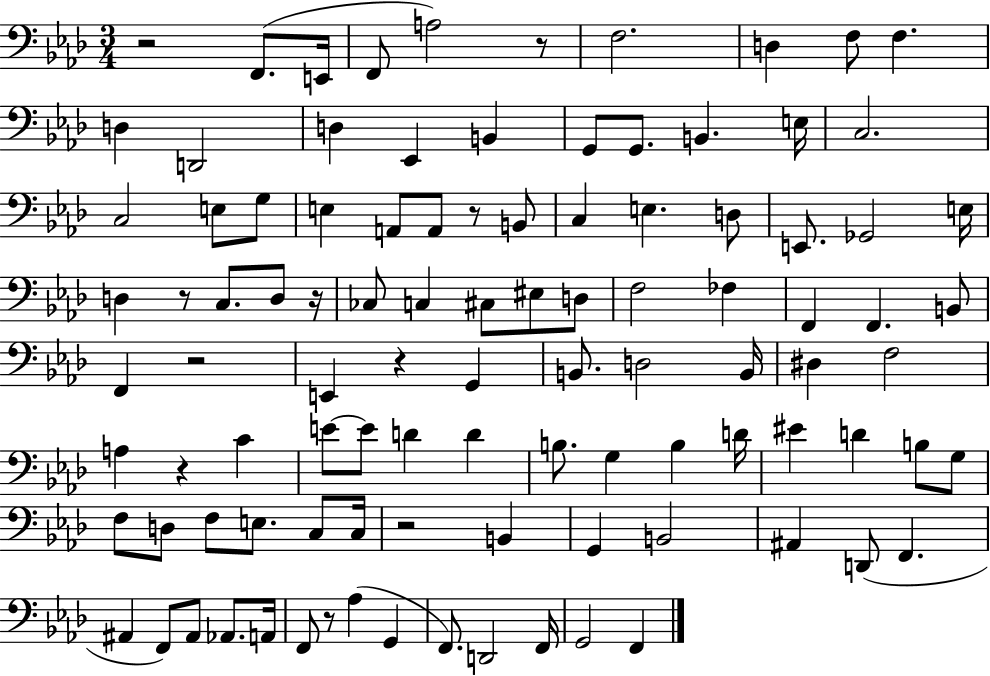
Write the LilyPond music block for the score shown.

{
  \clef bass
  \numericTimeSignature
  \time 3/4
  \key aes \major
  r2 f,8.( e,16 | f,8 a2) r8 | f2. | d4 f8 f4. | \break d4 d,2 | d4 ees,4 b,4 | g,8 g,8. b,4. e16 | c2. | \break c2 e8 g8 | e4 a,8 a,8 r8 b,8 | c4 e4. d8 | e,8. ges,2 e16 | \break d4 r8 c8. d8 r16 | ces8 c4 cis8 eis8 d8 | f2 fes4 | f,4 f,4. b,8 | \break f,4 r2 | e,4 r4 g,4 | b,8. d2 b,16 | dis4 f2 | \break a4 r4 c'4 | e'8~ e'8 d'4 d'4 | b8. g4 b4 d'16 | eis'4 d'4 b8 g8 | \break f8 d8 f8 e8. c8 c16 | r2 b,4 | g,4 b,2 | ais,4 d,8( f,4. | \break ais,4 f,8) ais,8 aes,8. a,16 | f,8 r8 aes4( g,4 | f,8.) d,2 f,16 | g,2 f,4 | \break \bar "|."
}